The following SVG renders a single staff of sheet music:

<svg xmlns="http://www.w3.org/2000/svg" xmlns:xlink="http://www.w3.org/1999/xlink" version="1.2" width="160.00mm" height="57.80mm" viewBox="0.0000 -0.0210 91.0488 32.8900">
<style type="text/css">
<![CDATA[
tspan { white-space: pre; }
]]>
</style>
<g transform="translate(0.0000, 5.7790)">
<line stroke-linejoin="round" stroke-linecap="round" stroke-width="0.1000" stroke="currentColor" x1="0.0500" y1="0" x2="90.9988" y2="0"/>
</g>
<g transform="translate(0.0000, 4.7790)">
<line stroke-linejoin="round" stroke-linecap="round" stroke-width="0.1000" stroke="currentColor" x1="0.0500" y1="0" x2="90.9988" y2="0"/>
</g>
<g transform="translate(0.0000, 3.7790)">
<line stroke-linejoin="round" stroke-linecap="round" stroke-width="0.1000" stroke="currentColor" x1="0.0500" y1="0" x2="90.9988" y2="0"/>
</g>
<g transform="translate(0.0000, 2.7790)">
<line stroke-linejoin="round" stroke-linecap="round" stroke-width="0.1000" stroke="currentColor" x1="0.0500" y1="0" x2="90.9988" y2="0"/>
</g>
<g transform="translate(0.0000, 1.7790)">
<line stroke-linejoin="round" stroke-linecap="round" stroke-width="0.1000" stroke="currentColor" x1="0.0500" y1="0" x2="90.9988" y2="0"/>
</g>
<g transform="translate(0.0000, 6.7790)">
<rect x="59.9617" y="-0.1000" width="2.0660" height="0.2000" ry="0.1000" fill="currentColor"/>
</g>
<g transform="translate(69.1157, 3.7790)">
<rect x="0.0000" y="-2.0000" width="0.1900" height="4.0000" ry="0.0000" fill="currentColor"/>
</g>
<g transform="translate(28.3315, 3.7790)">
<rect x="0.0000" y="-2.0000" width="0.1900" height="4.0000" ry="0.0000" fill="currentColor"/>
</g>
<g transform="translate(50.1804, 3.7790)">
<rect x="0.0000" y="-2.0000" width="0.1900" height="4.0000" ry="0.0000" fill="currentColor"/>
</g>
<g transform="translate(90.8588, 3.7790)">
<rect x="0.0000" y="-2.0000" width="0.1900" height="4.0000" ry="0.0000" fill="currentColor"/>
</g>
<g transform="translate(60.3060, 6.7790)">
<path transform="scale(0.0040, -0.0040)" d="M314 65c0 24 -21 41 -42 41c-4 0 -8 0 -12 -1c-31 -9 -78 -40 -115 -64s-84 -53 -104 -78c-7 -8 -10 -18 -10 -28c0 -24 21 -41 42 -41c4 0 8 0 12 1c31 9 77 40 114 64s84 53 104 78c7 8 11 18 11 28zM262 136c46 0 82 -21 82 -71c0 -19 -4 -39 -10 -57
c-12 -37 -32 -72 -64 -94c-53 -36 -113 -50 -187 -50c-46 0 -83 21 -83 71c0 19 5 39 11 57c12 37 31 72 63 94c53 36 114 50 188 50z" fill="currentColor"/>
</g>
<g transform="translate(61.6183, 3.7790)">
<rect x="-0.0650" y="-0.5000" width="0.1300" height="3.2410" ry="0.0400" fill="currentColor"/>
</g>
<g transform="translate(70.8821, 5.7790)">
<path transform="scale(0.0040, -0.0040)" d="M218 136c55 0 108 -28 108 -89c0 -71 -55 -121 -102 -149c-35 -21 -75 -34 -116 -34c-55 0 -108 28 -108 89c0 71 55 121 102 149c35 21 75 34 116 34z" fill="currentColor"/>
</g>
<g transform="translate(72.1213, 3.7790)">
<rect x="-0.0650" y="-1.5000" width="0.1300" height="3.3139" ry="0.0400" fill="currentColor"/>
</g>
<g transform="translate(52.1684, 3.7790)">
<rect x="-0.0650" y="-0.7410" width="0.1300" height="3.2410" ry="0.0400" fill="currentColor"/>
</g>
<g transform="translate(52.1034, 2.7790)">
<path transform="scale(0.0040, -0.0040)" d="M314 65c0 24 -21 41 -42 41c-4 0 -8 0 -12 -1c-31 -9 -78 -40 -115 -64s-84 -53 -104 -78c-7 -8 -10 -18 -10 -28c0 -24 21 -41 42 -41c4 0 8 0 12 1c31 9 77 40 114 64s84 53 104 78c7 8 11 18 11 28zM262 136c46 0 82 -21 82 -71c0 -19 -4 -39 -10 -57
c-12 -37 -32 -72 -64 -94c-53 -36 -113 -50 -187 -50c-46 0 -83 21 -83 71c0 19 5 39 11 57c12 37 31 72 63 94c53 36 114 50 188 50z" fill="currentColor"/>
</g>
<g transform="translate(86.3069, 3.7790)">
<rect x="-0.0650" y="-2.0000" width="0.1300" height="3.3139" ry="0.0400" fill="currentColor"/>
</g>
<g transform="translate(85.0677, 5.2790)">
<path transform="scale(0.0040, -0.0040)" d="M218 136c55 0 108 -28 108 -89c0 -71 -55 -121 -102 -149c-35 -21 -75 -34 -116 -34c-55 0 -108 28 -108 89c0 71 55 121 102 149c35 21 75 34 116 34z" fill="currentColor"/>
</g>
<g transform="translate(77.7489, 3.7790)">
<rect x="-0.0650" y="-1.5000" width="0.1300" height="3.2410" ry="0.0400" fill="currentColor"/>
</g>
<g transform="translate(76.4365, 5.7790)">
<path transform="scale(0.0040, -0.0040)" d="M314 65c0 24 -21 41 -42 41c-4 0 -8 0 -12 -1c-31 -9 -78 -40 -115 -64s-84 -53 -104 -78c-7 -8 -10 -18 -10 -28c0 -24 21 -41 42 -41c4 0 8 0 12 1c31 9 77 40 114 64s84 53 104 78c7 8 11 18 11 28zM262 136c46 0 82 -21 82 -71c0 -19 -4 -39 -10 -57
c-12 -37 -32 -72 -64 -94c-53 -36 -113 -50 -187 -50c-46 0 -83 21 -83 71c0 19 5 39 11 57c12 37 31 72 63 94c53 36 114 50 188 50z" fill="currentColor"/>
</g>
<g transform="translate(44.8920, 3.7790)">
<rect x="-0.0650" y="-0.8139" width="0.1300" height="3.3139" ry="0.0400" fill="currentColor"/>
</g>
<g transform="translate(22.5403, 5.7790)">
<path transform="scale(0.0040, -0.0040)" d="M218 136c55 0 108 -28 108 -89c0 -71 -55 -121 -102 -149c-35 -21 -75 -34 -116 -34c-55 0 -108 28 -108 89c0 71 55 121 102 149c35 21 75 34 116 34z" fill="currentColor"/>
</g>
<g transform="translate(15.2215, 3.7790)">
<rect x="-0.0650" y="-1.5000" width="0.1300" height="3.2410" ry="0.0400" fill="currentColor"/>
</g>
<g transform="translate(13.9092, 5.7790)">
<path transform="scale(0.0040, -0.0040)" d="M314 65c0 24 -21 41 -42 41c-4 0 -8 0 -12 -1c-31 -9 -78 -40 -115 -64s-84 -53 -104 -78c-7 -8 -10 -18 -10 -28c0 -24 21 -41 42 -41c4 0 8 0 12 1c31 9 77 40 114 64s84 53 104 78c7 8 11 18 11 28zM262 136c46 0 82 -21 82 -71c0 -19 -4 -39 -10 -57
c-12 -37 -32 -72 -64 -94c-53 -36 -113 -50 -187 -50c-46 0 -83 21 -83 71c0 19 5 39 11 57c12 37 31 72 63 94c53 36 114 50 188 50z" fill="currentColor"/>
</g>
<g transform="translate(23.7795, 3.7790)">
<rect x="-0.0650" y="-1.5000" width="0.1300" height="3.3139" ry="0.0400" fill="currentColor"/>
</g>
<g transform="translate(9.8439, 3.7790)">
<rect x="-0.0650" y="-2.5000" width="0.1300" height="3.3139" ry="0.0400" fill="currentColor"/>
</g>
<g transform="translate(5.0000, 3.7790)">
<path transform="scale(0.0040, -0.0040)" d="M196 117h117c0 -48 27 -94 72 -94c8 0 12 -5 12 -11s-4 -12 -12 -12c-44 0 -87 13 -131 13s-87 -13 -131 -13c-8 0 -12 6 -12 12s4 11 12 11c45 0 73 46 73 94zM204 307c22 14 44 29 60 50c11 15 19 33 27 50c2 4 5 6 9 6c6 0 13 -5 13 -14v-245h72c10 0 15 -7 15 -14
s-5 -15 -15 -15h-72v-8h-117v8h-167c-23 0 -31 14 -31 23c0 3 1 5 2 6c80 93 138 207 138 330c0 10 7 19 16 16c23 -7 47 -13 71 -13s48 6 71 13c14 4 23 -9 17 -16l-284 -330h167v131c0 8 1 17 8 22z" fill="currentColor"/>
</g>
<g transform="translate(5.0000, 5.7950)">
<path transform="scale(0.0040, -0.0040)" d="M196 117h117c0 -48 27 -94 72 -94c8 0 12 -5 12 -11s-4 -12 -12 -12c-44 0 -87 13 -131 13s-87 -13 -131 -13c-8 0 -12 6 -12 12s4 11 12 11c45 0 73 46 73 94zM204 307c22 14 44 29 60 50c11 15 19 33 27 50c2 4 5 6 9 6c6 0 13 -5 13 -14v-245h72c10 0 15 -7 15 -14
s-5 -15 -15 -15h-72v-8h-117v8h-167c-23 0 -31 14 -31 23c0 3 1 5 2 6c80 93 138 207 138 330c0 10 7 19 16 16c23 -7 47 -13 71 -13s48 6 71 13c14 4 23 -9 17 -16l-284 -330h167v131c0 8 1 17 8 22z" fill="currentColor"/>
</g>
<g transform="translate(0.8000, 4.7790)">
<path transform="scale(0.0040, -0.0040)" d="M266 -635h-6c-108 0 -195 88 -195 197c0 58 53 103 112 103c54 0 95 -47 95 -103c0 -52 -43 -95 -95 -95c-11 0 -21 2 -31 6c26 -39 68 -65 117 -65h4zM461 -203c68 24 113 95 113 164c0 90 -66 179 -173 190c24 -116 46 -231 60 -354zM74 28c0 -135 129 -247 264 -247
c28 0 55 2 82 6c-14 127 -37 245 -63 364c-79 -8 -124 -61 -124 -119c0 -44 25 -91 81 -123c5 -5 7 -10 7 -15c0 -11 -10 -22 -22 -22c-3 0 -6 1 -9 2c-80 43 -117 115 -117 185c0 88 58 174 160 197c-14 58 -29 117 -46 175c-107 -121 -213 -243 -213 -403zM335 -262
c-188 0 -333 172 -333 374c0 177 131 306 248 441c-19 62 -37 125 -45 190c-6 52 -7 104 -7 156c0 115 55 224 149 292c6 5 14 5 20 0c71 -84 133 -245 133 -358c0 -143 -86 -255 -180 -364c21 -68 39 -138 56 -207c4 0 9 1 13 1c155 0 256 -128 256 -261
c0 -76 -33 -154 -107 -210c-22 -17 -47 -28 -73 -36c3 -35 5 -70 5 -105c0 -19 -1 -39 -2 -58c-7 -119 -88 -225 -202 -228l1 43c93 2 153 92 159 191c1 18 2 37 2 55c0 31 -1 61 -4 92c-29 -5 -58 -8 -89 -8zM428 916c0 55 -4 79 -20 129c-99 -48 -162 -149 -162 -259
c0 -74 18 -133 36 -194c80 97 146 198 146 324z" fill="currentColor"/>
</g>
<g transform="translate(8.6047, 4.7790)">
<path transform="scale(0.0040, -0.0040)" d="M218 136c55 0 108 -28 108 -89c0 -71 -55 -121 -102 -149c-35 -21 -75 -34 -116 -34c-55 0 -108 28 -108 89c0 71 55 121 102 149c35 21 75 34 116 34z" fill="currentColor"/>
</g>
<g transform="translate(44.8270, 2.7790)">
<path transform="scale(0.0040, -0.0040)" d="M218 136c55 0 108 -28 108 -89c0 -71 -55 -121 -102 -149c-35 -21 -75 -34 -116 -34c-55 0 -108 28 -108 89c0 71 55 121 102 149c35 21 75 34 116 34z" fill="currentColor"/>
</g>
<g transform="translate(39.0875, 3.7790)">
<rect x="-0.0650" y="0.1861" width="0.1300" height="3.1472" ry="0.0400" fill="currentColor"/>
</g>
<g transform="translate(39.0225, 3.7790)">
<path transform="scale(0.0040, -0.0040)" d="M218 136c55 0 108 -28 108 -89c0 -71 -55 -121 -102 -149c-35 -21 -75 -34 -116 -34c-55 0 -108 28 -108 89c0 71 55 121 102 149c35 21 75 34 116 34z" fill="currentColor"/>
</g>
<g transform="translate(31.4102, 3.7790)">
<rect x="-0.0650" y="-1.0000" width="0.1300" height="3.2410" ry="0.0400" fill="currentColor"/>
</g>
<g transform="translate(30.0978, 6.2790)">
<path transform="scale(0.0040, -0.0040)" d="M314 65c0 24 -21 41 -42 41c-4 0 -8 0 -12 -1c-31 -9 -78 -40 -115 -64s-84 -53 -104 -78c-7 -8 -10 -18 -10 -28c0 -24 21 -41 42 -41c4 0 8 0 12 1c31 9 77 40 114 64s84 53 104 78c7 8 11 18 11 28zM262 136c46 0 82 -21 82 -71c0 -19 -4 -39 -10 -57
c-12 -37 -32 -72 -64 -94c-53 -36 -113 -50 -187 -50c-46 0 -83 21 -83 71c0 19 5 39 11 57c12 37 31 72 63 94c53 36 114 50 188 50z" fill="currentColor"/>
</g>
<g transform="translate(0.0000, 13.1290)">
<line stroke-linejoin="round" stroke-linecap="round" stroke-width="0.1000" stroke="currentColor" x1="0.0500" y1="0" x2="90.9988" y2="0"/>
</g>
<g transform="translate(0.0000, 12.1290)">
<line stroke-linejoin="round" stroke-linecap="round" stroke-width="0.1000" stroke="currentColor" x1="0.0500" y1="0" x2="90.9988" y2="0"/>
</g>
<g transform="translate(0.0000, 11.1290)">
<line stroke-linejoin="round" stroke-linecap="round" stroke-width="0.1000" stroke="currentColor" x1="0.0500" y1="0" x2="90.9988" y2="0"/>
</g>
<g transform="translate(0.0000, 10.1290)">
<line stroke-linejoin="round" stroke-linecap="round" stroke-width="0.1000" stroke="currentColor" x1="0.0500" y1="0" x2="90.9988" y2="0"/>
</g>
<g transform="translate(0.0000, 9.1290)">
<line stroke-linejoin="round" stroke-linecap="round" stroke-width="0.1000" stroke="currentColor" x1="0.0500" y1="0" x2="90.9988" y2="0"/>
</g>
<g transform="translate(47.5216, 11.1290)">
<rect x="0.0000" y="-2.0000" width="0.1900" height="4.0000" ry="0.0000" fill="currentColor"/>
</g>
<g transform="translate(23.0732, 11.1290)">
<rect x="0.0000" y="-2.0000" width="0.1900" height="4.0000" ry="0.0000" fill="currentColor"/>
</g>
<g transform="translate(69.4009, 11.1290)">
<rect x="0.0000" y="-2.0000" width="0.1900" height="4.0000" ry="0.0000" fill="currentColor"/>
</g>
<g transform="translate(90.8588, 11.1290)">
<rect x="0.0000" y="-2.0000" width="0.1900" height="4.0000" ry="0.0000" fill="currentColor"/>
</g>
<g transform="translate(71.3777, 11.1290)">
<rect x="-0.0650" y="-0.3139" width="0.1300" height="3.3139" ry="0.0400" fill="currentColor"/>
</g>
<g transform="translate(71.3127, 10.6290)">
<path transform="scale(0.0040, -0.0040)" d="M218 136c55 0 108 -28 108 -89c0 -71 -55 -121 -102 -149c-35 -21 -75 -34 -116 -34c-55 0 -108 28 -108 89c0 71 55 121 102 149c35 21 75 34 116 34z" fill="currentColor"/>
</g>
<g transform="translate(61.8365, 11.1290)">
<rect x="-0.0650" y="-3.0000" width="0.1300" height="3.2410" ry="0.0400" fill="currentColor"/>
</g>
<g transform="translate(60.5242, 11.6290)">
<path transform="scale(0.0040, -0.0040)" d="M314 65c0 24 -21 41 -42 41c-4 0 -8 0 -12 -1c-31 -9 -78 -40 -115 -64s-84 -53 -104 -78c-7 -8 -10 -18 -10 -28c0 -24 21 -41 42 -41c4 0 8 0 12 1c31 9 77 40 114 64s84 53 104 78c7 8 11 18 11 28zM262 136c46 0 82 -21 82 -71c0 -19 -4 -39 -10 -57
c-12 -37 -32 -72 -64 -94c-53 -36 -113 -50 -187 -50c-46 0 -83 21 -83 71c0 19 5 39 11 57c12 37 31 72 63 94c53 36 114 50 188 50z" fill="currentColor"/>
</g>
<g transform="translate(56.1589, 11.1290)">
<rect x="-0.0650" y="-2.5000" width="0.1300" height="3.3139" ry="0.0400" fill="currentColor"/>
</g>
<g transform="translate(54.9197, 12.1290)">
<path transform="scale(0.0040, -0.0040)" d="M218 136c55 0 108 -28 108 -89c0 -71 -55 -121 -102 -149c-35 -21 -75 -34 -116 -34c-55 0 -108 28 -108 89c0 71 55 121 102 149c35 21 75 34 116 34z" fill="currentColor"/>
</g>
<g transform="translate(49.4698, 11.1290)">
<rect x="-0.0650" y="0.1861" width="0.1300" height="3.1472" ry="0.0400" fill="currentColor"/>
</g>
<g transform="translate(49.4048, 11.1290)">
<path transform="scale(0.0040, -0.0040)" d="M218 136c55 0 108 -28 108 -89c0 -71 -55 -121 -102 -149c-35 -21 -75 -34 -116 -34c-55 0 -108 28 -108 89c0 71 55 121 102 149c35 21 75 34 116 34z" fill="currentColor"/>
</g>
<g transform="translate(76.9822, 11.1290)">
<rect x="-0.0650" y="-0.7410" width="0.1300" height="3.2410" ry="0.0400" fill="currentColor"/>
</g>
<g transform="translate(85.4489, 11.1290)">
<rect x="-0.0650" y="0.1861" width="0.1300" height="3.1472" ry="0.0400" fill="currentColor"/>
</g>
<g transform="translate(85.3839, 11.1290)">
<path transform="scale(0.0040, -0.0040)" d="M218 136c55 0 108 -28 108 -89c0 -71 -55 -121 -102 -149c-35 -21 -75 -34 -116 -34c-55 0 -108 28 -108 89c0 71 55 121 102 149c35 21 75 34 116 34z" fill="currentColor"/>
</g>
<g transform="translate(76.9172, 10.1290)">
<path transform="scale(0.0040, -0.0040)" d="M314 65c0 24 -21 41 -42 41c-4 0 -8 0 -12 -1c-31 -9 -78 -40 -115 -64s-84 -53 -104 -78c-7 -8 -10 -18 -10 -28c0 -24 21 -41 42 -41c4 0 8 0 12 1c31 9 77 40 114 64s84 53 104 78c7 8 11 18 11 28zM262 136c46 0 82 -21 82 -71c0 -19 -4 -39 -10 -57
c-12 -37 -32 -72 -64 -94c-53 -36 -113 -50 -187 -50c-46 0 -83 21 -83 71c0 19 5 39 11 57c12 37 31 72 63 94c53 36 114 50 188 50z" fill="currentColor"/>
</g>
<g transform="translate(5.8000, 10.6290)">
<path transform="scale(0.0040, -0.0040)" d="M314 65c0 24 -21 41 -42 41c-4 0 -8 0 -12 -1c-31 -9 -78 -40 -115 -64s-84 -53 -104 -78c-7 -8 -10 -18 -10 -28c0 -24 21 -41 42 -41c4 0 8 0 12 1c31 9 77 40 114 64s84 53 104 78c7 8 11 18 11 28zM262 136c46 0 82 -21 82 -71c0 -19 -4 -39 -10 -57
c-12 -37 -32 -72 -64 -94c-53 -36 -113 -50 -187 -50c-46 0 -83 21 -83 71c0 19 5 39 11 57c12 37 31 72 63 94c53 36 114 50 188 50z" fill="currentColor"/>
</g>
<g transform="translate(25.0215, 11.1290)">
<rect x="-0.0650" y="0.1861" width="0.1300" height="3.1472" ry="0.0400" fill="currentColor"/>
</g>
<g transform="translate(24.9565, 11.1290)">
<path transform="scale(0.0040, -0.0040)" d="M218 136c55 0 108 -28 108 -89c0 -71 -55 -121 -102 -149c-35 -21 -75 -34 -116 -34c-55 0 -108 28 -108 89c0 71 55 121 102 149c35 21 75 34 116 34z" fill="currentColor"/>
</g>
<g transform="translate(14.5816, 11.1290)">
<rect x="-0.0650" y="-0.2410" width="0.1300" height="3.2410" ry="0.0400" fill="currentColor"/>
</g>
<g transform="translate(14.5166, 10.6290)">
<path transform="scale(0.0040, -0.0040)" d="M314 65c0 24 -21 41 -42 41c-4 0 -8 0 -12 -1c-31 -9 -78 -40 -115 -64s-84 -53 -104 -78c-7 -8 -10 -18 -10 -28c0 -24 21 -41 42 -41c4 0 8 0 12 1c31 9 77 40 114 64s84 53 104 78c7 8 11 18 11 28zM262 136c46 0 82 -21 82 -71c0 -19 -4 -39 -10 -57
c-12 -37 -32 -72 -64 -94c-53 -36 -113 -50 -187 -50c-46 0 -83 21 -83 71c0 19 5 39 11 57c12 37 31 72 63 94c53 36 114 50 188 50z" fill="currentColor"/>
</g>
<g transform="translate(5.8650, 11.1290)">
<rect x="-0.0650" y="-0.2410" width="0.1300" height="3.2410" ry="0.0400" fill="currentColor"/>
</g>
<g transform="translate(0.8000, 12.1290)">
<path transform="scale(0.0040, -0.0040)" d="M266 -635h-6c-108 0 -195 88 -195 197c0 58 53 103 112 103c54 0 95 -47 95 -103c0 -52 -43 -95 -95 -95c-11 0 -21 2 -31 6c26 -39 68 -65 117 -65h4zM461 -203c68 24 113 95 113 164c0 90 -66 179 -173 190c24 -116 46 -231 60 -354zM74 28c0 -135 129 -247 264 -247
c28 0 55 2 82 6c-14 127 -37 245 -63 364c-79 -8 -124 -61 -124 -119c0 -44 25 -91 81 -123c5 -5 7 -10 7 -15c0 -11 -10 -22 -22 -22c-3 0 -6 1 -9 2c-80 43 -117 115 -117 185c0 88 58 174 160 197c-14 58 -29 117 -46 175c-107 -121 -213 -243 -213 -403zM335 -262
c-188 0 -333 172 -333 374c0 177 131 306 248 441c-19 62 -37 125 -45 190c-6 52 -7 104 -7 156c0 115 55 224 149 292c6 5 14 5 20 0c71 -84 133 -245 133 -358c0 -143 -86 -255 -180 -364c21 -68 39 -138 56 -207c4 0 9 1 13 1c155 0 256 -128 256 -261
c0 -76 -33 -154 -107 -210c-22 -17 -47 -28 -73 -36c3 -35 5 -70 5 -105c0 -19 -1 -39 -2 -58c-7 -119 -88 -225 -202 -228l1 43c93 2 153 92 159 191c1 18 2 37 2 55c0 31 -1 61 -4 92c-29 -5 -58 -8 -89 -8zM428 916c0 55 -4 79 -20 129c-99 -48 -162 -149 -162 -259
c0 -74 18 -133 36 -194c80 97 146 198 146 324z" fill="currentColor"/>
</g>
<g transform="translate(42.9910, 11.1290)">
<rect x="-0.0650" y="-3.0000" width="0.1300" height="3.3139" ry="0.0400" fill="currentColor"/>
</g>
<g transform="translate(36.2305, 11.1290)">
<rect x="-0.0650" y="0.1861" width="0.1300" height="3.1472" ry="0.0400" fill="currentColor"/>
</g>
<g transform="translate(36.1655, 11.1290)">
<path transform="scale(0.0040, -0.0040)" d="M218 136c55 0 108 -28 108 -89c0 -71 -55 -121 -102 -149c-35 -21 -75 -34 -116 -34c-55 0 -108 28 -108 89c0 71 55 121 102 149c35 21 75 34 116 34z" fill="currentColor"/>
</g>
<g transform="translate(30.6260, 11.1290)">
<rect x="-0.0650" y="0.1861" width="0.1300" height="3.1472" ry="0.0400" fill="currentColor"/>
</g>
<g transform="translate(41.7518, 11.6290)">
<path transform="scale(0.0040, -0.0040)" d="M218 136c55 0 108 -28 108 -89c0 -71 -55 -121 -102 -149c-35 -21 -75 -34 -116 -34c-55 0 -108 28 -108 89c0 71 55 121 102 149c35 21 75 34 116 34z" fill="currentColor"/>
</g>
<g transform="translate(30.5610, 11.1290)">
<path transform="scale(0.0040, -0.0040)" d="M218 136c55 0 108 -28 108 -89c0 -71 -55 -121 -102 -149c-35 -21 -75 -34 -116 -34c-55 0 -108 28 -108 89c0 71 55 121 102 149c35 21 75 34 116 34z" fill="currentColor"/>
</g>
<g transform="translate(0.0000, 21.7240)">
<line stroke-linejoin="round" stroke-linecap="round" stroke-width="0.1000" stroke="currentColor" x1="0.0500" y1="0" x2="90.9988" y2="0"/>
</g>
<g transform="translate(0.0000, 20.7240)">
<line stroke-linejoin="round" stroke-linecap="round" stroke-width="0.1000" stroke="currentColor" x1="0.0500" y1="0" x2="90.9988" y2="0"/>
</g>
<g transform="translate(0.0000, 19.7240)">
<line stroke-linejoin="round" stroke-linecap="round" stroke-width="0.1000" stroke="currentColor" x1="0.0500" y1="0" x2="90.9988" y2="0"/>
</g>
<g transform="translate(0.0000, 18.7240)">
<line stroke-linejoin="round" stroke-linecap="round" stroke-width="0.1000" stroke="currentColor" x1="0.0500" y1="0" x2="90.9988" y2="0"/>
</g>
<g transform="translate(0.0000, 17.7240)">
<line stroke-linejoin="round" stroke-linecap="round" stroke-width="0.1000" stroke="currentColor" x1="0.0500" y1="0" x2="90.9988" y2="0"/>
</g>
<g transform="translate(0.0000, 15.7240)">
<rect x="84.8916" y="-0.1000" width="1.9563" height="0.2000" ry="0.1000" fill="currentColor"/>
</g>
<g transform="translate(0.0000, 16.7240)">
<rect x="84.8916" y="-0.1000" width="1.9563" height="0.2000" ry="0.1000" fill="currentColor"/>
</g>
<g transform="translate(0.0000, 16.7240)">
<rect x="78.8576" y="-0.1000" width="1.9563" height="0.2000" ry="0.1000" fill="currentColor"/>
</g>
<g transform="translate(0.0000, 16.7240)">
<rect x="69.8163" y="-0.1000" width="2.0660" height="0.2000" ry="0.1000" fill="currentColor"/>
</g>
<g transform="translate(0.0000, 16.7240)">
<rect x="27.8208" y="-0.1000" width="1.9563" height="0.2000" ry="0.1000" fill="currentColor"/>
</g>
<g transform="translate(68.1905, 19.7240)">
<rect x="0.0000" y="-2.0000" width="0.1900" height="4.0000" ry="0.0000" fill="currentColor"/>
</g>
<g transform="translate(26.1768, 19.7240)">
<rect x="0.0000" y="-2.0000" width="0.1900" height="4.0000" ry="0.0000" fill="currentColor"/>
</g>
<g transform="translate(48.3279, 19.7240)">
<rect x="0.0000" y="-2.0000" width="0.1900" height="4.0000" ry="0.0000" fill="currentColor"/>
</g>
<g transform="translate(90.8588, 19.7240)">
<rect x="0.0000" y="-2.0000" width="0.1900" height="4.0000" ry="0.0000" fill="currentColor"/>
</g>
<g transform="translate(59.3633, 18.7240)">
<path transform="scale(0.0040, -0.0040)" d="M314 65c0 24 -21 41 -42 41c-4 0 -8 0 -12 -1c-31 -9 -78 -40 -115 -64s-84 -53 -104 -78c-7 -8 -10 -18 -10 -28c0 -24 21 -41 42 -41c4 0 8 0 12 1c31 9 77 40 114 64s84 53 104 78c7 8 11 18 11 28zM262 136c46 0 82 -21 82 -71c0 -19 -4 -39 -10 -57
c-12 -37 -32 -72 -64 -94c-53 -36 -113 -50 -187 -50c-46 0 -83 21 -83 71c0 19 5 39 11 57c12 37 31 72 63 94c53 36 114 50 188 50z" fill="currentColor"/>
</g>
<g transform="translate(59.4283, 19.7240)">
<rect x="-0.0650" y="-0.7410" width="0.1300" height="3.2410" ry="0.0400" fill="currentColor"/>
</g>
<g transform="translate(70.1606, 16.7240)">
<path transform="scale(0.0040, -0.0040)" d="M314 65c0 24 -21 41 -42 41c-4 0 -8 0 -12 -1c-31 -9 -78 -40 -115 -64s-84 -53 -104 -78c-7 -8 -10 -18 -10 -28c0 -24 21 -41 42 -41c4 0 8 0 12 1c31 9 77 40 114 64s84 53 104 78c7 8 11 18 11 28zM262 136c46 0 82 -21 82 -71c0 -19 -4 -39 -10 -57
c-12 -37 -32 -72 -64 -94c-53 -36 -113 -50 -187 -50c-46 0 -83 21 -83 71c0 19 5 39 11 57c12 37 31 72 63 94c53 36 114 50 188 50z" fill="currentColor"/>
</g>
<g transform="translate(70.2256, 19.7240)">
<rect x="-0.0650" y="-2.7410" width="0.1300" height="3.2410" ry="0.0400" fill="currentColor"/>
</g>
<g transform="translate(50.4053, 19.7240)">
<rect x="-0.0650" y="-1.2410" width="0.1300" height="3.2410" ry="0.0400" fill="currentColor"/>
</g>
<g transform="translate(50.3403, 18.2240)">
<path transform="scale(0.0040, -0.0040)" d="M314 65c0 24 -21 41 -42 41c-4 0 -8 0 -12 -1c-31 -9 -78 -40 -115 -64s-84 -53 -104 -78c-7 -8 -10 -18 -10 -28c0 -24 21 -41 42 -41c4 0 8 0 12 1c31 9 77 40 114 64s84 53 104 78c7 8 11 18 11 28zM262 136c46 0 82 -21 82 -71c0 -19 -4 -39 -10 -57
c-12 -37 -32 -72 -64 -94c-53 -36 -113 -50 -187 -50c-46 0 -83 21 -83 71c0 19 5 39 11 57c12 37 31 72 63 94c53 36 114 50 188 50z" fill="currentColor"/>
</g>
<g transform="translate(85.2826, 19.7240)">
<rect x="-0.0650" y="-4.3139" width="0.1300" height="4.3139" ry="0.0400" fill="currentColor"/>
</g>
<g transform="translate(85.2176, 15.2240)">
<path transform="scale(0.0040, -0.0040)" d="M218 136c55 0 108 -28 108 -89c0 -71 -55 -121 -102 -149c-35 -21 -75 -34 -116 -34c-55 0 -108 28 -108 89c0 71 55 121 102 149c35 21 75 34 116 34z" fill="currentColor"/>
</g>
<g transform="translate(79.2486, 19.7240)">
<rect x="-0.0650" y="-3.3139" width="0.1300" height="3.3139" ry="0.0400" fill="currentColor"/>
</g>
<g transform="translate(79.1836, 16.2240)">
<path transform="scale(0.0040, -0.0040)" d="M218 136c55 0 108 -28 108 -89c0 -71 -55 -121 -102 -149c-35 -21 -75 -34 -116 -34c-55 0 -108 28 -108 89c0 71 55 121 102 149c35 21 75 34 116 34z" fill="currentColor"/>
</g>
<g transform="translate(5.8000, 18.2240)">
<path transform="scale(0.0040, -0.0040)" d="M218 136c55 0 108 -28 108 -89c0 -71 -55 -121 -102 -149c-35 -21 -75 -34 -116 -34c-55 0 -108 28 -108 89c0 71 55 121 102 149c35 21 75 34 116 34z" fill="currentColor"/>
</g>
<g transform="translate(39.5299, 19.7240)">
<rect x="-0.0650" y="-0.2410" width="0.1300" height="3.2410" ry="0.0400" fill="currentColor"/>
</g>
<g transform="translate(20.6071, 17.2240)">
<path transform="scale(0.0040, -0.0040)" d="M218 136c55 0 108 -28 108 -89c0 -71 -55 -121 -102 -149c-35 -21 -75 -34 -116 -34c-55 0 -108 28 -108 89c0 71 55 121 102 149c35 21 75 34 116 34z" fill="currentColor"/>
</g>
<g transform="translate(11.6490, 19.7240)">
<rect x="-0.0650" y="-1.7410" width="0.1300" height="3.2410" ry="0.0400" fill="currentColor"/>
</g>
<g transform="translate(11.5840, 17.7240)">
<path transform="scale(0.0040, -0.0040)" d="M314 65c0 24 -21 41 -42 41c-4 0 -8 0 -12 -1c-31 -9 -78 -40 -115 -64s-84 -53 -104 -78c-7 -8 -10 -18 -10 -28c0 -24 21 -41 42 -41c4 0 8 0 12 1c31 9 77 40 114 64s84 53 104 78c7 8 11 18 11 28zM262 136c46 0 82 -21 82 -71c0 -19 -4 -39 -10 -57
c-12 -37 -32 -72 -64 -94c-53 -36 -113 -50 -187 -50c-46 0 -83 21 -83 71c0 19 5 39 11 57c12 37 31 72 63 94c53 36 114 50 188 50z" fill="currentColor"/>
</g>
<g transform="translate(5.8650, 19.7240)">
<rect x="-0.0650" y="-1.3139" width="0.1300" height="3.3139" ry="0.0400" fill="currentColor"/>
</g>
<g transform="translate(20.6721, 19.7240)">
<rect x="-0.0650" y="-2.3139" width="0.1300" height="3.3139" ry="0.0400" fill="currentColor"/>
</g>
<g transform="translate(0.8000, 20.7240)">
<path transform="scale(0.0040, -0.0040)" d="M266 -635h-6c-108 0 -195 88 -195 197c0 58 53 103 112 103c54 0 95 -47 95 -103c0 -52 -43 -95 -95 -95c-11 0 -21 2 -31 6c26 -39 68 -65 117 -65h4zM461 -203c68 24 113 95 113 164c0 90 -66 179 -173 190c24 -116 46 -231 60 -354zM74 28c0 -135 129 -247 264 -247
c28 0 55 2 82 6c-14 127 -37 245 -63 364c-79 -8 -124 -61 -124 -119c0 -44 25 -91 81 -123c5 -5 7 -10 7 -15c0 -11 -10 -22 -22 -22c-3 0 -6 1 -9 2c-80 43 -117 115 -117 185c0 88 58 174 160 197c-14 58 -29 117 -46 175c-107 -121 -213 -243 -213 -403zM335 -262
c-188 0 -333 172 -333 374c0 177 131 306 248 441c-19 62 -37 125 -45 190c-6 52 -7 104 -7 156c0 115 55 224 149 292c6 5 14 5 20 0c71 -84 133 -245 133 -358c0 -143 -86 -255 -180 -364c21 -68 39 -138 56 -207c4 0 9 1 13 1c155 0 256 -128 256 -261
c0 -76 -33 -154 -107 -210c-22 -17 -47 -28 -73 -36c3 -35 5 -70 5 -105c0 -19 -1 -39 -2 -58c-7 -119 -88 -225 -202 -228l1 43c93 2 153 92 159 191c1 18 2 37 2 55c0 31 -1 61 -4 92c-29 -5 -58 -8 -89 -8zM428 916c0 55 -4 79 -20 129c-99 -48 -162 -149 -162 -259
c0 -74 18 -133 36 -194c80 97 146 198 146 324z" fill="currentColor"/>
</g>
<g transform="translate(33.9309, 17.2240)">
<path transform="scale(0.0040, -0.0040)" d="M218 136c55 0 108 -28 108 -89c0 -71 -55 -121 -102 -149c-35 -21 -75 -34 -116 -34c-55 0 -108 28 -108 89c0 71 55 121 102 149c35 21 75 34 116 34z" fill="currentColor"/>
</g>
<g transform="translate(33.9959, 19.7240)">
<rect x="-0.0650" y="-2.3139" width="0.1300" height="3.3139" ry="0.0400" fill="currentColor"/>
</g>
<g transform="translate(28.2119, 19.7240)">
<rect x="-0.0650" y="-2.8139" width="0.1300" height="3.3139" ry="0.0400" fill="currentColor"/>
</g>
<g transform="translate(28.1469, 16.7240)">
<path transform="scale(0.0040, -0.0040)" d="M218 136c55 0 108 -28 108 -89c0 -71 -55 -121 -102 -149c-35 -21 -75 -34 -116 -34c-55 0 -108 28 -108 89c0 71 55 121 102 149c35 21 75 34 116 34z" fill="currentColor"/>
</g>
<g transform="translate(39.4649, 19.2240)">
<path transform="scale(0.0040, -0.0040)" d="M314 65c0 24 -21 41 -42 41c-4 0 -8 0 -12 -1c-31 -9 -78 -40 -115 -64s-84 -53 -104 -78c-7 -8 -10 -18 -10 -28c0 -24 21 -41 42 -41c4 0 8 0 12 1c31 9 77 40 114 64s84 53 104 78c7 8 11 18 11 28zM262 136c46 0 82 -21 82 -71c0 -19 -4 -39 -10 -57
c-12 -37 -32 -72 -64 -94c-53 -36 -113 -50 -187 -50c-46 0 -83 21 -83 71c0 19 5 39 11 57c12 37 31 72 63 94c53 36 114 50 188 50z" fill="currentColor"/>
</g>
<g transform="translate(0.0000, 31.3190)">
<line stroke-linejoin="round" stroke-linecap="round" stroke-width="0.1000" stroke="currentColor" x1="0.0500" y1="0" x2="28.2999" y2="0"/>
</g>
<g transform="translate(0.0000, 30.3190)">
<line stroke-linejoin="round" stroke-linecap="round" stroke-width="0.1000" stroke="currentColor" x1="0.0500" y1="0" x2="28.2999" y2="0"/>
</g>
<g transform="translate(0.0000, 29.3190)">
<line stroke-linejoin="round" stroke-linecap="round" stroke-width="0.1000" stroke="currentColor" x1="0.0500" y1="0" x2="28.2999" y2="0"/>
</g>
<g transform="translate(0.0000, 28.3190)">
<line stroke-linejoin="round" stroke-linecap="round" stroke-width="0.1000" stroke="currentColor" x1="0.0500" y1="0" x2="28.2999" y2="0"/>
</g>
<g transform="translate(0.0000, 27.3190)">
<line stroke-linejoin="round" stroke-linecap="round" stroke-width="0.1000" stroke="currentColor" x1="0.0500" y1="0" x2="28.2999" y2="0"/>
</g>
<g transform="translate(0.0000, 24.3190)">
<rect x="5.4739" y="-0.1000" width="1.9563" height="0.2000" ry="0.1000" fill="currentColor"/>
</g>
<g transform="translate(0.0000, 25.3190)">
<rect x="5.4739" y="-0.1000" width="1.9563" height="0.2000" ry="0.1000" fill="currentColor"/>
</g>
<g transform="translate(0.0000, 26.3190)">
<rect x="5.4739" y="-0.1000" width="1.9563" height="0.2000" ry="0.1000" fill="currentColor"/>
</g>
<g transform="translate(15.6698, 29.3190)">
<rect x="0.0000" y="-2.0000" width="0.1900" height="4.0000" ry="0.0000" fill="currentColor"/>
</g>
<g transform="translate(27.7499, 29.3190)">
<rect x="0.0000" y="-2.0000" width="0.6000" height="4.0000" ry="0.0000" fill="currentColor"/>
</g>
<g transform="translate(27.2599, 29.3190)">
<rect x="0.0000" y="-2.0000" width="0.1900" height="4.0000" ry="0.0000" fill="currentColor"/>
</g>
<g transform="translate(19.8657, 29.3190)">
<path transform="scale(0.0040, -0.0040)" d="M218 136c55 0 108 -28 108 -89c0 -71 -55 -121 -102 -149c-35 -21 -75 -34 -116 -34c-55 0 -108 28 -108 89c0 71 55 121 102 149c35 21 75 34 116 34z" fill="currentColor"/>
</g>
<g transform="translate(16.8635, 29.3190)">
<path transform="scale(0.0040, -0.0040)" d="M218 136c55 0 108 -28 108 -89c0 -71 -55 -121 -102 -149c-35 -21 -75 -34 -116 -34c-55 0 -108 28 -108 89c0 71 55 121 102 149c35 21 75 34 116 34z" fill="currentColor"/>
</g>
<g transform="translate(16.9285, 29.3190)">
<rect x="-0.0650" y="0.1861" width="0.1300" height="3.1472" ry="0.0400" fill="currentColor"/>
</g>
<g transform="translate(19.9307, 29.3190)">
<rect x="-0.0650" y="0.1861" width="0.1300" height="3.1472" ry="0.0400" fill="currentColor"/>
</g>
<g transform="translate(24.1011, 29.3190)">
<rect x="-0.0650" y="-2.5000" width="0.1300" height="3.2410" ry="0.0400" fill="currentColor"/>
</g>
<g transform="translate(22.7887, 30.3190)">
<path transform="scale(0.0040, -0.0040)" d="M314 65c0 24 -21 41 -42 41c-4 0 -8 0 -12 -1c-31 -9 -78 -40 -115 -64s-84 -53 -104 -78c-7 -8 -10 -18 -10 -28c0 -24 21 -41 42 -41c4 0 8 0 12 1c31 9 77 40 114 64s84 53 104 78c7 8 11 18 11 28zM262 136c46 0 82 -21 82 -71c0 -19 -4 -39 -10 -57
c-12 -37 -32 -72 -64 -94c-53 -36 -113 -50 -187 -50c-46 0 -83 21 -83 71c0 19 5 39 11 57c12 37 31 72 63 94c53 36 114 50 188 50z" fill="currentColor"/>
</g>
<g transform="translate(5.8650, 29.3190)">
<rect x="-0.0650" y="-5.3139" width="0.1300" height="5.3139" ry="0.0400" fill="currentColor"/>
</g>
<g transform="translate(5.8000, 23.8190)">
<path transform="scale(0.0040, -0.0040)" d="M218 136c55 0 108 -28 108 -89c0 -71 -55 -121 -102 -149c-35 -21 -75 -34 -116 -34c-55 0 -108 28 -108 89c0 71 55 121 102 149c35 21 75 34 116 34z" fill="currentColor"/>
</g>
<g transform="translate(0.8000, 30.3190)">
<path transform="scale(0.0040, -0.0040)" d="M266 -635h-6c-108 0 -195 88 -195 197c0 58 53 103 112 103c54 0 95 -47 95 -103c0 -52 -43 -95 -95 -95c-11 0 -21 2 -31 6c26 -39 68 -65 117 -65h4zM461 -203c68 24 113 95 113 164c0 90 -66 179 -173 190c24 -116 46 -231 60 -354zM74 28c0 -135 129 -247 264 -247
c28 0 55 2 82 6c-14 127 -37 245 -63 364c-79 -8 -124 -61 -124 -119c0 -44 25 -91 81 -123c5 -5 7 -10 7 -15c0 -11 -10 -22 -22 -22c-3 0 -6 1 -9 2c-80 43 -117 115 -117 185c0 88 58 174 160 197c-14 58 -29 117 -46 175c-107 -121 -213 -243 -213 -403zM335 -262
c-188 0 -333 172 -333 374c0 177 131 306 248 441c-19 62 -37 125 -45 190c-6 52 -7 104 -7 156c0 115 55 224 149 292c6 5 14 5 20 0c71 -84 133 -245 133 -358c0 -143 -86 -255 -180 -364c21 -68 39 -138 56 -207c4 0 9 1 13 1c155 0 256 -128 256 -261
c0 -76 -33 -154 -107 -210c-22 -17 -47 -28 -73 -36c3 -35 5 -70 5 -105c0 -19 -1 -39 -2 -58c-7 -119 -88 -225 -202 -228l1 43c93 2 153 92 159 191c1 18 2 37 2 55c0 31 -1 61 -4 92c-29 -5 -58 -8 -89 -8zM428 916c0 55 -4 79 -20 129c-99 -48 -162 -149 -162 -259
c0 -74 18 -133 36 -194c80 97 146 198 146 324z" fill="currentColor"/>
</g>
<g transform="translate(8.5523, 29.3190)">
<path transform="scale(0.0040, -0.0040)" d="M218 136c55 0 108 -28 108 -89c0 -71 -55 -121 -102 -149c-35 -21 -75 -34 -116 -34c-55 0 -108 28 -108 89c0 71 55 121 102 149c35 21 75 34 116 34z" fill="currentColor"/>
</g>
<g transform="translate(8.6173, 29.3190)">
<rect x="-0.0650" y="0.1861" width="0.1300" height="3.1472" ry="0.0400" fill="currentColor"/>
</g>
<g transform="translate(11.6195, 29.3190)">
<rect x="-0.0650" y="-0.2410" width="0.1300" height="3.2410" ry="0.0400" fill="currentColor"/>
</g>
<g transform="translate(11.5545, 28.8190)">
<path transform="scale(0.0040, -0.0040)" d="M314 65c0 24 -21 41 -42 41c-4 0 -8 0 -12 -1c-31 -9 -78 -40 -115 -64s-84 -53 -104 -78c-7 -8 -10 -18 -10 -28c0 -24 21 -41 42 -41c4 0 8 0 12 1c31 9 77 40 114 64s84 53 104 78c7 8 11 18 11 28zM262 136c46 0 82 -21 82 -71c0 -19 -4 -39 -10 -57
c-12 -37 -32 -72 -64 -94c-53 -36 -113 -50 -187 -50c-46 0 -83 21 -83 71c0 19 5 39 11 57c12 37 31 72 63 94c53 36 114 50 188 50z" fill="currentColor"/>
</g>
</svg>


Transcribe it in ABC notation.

X:1
T:
M:4/4
L:1/8
K:C
G2 E4 E2 | D4 B2 d2 | d4 C4 | E2 E4 F2 |
c4 c4 | B2 B2 B2 A2 | B2 G2 A4 | c2 d4 B2 |
e2 f4 g2 | a2 g2 c4 | e4 d4 | a4 b2 d'2 |
f'2 B2 c4 | B2 B2 G4 |]